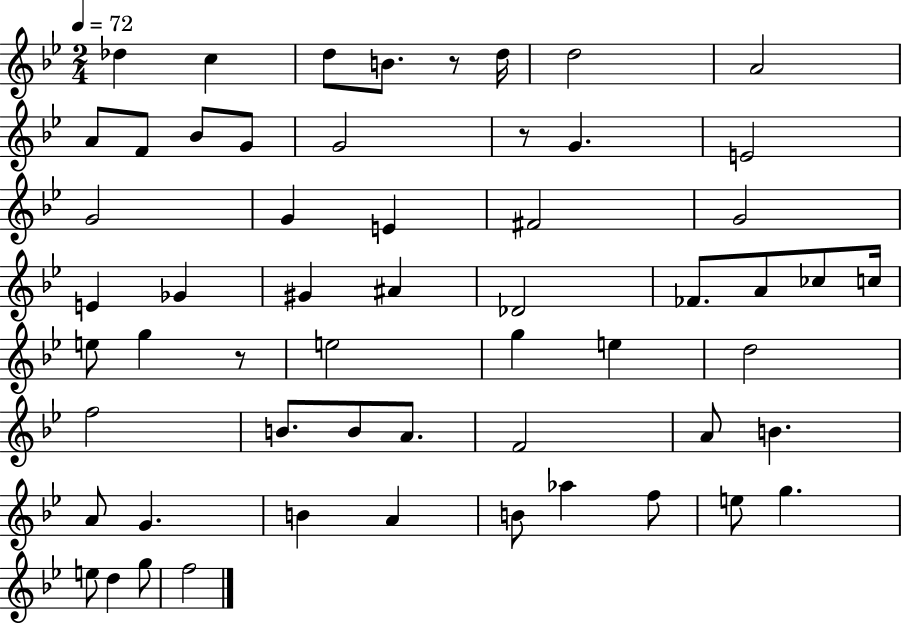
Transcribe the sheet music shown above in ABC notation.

X:1
T:
M:2/4
L:1/8
Q:1/4=72
K:Bb
_d2 c2 | d =B3/2 z d/2 | d4 | A4 |
A F B G | G4 | z G3 | =E4 |
G4 | G2 =E2 | ^F4 | G4 |
=E2 _G2 | ^G2 ^A2 | _D4 | _F3/2 A _c =c/2 |
=e g2 z | =e4 | g2 =e2 | d4 |
f4 | =B3/2 =B A3/2 | F4 | A =B3 |
A G3 | =B2 A2 | =B _a2 f | =e g3 |
=e d2 g | f4 |]